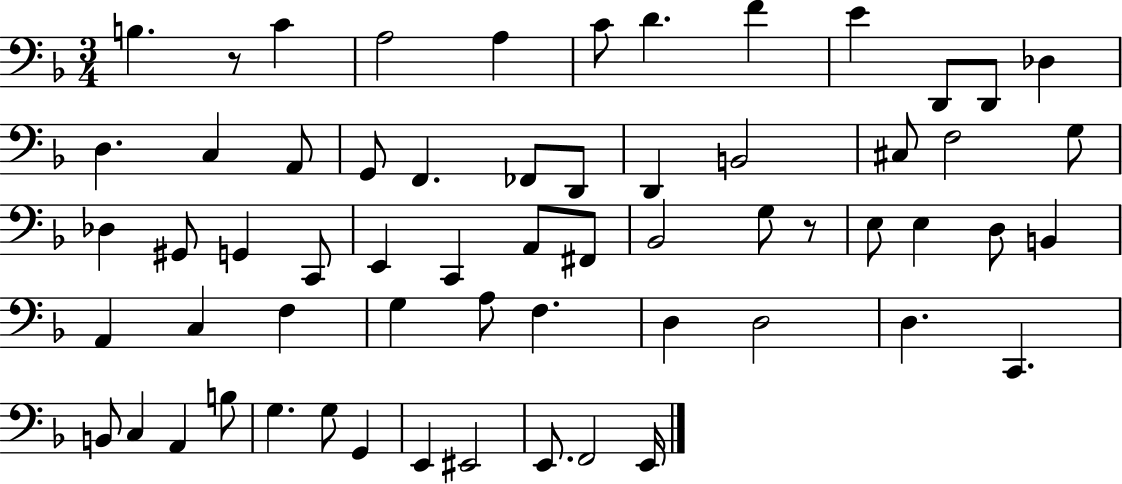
B3/q. R/e C4/q A3/h A3/q C4/e D4/q. F4/q E4/q D2/e D2/e Db3/q D3/q. C3/q A2/e G2/e F2/q. Fb2/e D2/e D2/q B2/h C#3/e F3/h G3/e Db3/q G#2/e G2/q C2/e E2/q C2/q A2/e F#2/e Bb2/h G3/e R/e E3/e E3/q D3/e B2/q A2/q C3/q F3/q G3/q A3/e F3/q. D3/q D3/h D3/q. C2/q. B2/e C3/q A2/q B3/e G3/q. G3/e G2/q E2/q E#2/h E2/e. F2/h E2/s